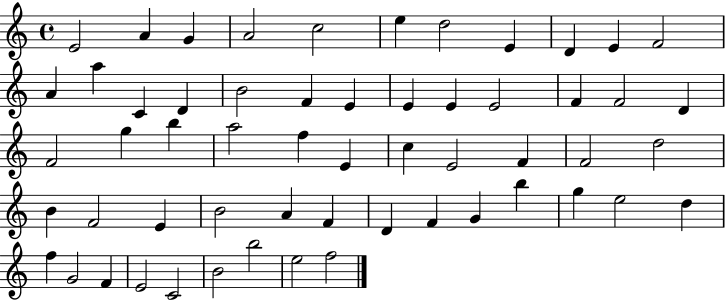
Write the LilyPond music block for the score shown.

{
  \clef treble
  \time 4/4
  \defaultTimeSignature
  \key c \major
  e'2 a'4 g'4 | a'2 c''2 | e''4 d''2 e'4 | d'4 e'4 f'2 | \break a'4 a''4 c'4 d'4 | b'2 f'4 e'4 | e'4 e'4 e'2 | f'4 f'2 d'4 | \break f'2 g''4 b''4 | a''2 f''4 e'4 | c''4 e'2 f'4 | f'2 d''2 | \break b'4 f'2 e'4 | b'2 a'4 f'4 | d'4 f'4 g'4 b''4 | g''4 e''2 d''4 | \break f''4 g'2 f'4 | e'2 c'2 | b'2 b''2 | e''2 f''2 | \break \bar "|."
}